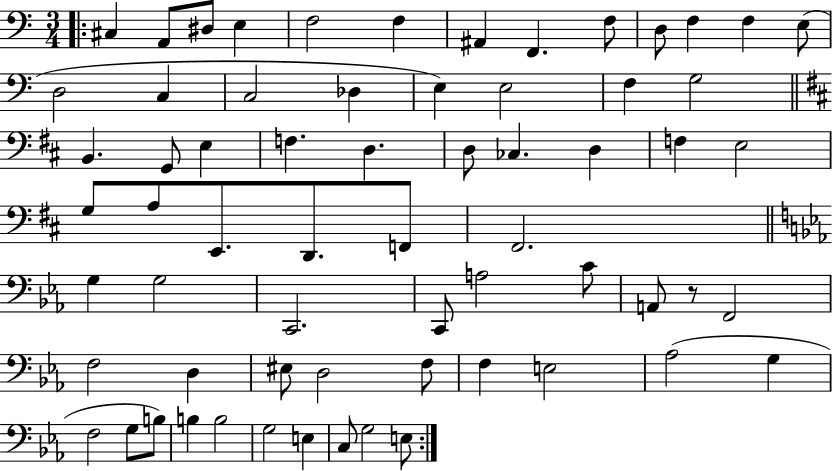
{
  \clef bass
  \numericTimeSignature
  \time 3/4
  \key c \major
  \repeat volta 2 { \bar ".|:" cis4 a,8 dis8 e4 | f2 f4 | ais,4 f,4. f8 | d8 f4 f4 e8( | \break d2 c4 | c2 des4 | e4) e2 | f4 g2 | \break \bar "||" \break \key b \minor b,4. g,8 e4 | f4. d4. | d8 ces4. d4 | f4 e2 | \break g8 a8 e,8. d,8. f,8 | fis,2. | \bar "||" \break \key ees \major g4 g2 | c,2. | c,8 a2 c'8 | a,8 r8 f,2 | \break f2 d4 | eis8 d2 f8 | f4 e2 | aes2( g4 | \break f2 g8 b8) | b4 b2 | g2 e4 | c8 g2 e8 | \break }
}